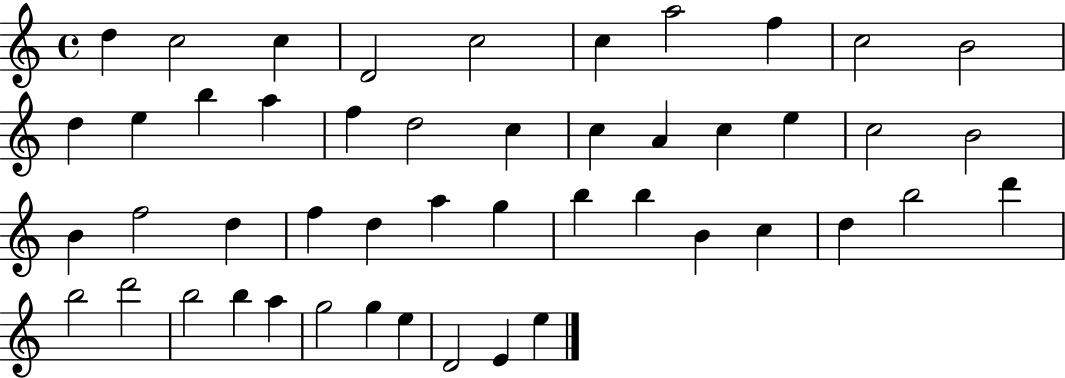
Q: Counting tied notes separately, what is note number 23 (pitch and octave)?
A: B4